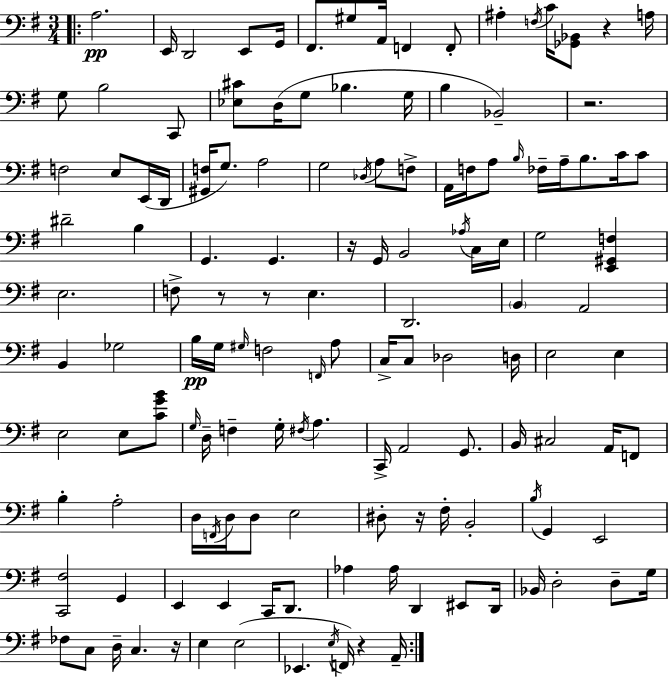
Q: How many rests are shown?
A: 8